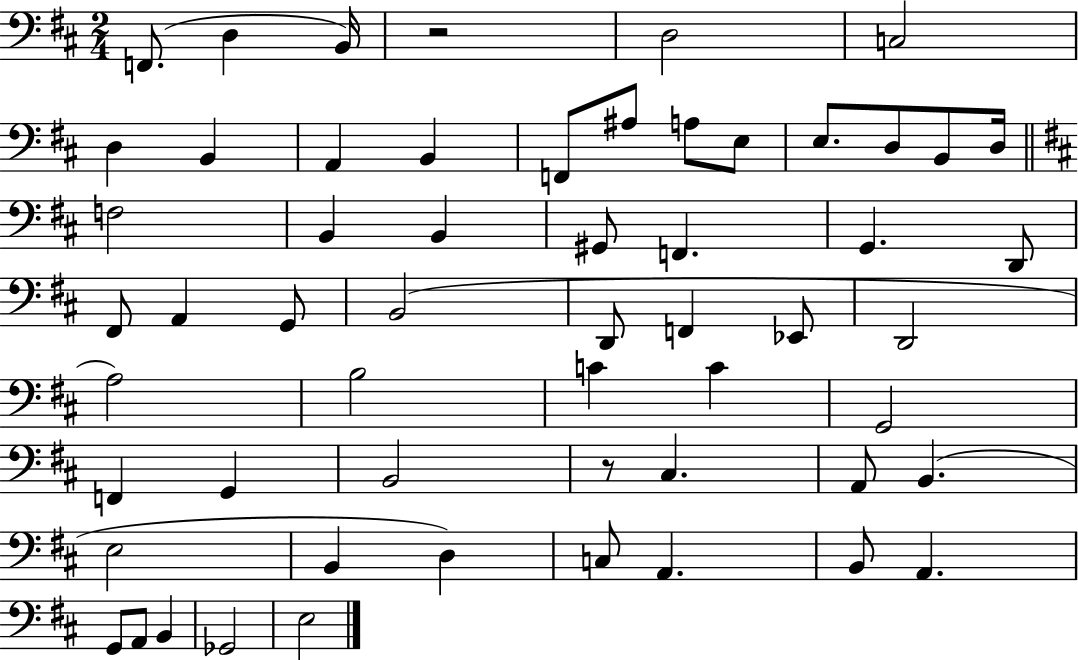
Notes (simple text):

F2/e. D3/q B2/s R/h D3/h C3/h D3/q B2/q A2/q B2/q F2/e A#3/e A3/e E3/e E3/e. D3/e B2/e D3/s F3/h B2/q B2/q G#2/e F2/q. G2/q. D2/e F#2/e A2/q G2/e B2/h D2/e F2/q Eb2/e D2/h A3/h B3/h C4/q C4/q G2/h F2/q G2/q B2/h R/e C#3/q. A2/e B2/q. E3/h B2/q D3/q C3/e A2/q. B2/e A2/q. G2/e A2/e B2/q Gb2/h E3/h